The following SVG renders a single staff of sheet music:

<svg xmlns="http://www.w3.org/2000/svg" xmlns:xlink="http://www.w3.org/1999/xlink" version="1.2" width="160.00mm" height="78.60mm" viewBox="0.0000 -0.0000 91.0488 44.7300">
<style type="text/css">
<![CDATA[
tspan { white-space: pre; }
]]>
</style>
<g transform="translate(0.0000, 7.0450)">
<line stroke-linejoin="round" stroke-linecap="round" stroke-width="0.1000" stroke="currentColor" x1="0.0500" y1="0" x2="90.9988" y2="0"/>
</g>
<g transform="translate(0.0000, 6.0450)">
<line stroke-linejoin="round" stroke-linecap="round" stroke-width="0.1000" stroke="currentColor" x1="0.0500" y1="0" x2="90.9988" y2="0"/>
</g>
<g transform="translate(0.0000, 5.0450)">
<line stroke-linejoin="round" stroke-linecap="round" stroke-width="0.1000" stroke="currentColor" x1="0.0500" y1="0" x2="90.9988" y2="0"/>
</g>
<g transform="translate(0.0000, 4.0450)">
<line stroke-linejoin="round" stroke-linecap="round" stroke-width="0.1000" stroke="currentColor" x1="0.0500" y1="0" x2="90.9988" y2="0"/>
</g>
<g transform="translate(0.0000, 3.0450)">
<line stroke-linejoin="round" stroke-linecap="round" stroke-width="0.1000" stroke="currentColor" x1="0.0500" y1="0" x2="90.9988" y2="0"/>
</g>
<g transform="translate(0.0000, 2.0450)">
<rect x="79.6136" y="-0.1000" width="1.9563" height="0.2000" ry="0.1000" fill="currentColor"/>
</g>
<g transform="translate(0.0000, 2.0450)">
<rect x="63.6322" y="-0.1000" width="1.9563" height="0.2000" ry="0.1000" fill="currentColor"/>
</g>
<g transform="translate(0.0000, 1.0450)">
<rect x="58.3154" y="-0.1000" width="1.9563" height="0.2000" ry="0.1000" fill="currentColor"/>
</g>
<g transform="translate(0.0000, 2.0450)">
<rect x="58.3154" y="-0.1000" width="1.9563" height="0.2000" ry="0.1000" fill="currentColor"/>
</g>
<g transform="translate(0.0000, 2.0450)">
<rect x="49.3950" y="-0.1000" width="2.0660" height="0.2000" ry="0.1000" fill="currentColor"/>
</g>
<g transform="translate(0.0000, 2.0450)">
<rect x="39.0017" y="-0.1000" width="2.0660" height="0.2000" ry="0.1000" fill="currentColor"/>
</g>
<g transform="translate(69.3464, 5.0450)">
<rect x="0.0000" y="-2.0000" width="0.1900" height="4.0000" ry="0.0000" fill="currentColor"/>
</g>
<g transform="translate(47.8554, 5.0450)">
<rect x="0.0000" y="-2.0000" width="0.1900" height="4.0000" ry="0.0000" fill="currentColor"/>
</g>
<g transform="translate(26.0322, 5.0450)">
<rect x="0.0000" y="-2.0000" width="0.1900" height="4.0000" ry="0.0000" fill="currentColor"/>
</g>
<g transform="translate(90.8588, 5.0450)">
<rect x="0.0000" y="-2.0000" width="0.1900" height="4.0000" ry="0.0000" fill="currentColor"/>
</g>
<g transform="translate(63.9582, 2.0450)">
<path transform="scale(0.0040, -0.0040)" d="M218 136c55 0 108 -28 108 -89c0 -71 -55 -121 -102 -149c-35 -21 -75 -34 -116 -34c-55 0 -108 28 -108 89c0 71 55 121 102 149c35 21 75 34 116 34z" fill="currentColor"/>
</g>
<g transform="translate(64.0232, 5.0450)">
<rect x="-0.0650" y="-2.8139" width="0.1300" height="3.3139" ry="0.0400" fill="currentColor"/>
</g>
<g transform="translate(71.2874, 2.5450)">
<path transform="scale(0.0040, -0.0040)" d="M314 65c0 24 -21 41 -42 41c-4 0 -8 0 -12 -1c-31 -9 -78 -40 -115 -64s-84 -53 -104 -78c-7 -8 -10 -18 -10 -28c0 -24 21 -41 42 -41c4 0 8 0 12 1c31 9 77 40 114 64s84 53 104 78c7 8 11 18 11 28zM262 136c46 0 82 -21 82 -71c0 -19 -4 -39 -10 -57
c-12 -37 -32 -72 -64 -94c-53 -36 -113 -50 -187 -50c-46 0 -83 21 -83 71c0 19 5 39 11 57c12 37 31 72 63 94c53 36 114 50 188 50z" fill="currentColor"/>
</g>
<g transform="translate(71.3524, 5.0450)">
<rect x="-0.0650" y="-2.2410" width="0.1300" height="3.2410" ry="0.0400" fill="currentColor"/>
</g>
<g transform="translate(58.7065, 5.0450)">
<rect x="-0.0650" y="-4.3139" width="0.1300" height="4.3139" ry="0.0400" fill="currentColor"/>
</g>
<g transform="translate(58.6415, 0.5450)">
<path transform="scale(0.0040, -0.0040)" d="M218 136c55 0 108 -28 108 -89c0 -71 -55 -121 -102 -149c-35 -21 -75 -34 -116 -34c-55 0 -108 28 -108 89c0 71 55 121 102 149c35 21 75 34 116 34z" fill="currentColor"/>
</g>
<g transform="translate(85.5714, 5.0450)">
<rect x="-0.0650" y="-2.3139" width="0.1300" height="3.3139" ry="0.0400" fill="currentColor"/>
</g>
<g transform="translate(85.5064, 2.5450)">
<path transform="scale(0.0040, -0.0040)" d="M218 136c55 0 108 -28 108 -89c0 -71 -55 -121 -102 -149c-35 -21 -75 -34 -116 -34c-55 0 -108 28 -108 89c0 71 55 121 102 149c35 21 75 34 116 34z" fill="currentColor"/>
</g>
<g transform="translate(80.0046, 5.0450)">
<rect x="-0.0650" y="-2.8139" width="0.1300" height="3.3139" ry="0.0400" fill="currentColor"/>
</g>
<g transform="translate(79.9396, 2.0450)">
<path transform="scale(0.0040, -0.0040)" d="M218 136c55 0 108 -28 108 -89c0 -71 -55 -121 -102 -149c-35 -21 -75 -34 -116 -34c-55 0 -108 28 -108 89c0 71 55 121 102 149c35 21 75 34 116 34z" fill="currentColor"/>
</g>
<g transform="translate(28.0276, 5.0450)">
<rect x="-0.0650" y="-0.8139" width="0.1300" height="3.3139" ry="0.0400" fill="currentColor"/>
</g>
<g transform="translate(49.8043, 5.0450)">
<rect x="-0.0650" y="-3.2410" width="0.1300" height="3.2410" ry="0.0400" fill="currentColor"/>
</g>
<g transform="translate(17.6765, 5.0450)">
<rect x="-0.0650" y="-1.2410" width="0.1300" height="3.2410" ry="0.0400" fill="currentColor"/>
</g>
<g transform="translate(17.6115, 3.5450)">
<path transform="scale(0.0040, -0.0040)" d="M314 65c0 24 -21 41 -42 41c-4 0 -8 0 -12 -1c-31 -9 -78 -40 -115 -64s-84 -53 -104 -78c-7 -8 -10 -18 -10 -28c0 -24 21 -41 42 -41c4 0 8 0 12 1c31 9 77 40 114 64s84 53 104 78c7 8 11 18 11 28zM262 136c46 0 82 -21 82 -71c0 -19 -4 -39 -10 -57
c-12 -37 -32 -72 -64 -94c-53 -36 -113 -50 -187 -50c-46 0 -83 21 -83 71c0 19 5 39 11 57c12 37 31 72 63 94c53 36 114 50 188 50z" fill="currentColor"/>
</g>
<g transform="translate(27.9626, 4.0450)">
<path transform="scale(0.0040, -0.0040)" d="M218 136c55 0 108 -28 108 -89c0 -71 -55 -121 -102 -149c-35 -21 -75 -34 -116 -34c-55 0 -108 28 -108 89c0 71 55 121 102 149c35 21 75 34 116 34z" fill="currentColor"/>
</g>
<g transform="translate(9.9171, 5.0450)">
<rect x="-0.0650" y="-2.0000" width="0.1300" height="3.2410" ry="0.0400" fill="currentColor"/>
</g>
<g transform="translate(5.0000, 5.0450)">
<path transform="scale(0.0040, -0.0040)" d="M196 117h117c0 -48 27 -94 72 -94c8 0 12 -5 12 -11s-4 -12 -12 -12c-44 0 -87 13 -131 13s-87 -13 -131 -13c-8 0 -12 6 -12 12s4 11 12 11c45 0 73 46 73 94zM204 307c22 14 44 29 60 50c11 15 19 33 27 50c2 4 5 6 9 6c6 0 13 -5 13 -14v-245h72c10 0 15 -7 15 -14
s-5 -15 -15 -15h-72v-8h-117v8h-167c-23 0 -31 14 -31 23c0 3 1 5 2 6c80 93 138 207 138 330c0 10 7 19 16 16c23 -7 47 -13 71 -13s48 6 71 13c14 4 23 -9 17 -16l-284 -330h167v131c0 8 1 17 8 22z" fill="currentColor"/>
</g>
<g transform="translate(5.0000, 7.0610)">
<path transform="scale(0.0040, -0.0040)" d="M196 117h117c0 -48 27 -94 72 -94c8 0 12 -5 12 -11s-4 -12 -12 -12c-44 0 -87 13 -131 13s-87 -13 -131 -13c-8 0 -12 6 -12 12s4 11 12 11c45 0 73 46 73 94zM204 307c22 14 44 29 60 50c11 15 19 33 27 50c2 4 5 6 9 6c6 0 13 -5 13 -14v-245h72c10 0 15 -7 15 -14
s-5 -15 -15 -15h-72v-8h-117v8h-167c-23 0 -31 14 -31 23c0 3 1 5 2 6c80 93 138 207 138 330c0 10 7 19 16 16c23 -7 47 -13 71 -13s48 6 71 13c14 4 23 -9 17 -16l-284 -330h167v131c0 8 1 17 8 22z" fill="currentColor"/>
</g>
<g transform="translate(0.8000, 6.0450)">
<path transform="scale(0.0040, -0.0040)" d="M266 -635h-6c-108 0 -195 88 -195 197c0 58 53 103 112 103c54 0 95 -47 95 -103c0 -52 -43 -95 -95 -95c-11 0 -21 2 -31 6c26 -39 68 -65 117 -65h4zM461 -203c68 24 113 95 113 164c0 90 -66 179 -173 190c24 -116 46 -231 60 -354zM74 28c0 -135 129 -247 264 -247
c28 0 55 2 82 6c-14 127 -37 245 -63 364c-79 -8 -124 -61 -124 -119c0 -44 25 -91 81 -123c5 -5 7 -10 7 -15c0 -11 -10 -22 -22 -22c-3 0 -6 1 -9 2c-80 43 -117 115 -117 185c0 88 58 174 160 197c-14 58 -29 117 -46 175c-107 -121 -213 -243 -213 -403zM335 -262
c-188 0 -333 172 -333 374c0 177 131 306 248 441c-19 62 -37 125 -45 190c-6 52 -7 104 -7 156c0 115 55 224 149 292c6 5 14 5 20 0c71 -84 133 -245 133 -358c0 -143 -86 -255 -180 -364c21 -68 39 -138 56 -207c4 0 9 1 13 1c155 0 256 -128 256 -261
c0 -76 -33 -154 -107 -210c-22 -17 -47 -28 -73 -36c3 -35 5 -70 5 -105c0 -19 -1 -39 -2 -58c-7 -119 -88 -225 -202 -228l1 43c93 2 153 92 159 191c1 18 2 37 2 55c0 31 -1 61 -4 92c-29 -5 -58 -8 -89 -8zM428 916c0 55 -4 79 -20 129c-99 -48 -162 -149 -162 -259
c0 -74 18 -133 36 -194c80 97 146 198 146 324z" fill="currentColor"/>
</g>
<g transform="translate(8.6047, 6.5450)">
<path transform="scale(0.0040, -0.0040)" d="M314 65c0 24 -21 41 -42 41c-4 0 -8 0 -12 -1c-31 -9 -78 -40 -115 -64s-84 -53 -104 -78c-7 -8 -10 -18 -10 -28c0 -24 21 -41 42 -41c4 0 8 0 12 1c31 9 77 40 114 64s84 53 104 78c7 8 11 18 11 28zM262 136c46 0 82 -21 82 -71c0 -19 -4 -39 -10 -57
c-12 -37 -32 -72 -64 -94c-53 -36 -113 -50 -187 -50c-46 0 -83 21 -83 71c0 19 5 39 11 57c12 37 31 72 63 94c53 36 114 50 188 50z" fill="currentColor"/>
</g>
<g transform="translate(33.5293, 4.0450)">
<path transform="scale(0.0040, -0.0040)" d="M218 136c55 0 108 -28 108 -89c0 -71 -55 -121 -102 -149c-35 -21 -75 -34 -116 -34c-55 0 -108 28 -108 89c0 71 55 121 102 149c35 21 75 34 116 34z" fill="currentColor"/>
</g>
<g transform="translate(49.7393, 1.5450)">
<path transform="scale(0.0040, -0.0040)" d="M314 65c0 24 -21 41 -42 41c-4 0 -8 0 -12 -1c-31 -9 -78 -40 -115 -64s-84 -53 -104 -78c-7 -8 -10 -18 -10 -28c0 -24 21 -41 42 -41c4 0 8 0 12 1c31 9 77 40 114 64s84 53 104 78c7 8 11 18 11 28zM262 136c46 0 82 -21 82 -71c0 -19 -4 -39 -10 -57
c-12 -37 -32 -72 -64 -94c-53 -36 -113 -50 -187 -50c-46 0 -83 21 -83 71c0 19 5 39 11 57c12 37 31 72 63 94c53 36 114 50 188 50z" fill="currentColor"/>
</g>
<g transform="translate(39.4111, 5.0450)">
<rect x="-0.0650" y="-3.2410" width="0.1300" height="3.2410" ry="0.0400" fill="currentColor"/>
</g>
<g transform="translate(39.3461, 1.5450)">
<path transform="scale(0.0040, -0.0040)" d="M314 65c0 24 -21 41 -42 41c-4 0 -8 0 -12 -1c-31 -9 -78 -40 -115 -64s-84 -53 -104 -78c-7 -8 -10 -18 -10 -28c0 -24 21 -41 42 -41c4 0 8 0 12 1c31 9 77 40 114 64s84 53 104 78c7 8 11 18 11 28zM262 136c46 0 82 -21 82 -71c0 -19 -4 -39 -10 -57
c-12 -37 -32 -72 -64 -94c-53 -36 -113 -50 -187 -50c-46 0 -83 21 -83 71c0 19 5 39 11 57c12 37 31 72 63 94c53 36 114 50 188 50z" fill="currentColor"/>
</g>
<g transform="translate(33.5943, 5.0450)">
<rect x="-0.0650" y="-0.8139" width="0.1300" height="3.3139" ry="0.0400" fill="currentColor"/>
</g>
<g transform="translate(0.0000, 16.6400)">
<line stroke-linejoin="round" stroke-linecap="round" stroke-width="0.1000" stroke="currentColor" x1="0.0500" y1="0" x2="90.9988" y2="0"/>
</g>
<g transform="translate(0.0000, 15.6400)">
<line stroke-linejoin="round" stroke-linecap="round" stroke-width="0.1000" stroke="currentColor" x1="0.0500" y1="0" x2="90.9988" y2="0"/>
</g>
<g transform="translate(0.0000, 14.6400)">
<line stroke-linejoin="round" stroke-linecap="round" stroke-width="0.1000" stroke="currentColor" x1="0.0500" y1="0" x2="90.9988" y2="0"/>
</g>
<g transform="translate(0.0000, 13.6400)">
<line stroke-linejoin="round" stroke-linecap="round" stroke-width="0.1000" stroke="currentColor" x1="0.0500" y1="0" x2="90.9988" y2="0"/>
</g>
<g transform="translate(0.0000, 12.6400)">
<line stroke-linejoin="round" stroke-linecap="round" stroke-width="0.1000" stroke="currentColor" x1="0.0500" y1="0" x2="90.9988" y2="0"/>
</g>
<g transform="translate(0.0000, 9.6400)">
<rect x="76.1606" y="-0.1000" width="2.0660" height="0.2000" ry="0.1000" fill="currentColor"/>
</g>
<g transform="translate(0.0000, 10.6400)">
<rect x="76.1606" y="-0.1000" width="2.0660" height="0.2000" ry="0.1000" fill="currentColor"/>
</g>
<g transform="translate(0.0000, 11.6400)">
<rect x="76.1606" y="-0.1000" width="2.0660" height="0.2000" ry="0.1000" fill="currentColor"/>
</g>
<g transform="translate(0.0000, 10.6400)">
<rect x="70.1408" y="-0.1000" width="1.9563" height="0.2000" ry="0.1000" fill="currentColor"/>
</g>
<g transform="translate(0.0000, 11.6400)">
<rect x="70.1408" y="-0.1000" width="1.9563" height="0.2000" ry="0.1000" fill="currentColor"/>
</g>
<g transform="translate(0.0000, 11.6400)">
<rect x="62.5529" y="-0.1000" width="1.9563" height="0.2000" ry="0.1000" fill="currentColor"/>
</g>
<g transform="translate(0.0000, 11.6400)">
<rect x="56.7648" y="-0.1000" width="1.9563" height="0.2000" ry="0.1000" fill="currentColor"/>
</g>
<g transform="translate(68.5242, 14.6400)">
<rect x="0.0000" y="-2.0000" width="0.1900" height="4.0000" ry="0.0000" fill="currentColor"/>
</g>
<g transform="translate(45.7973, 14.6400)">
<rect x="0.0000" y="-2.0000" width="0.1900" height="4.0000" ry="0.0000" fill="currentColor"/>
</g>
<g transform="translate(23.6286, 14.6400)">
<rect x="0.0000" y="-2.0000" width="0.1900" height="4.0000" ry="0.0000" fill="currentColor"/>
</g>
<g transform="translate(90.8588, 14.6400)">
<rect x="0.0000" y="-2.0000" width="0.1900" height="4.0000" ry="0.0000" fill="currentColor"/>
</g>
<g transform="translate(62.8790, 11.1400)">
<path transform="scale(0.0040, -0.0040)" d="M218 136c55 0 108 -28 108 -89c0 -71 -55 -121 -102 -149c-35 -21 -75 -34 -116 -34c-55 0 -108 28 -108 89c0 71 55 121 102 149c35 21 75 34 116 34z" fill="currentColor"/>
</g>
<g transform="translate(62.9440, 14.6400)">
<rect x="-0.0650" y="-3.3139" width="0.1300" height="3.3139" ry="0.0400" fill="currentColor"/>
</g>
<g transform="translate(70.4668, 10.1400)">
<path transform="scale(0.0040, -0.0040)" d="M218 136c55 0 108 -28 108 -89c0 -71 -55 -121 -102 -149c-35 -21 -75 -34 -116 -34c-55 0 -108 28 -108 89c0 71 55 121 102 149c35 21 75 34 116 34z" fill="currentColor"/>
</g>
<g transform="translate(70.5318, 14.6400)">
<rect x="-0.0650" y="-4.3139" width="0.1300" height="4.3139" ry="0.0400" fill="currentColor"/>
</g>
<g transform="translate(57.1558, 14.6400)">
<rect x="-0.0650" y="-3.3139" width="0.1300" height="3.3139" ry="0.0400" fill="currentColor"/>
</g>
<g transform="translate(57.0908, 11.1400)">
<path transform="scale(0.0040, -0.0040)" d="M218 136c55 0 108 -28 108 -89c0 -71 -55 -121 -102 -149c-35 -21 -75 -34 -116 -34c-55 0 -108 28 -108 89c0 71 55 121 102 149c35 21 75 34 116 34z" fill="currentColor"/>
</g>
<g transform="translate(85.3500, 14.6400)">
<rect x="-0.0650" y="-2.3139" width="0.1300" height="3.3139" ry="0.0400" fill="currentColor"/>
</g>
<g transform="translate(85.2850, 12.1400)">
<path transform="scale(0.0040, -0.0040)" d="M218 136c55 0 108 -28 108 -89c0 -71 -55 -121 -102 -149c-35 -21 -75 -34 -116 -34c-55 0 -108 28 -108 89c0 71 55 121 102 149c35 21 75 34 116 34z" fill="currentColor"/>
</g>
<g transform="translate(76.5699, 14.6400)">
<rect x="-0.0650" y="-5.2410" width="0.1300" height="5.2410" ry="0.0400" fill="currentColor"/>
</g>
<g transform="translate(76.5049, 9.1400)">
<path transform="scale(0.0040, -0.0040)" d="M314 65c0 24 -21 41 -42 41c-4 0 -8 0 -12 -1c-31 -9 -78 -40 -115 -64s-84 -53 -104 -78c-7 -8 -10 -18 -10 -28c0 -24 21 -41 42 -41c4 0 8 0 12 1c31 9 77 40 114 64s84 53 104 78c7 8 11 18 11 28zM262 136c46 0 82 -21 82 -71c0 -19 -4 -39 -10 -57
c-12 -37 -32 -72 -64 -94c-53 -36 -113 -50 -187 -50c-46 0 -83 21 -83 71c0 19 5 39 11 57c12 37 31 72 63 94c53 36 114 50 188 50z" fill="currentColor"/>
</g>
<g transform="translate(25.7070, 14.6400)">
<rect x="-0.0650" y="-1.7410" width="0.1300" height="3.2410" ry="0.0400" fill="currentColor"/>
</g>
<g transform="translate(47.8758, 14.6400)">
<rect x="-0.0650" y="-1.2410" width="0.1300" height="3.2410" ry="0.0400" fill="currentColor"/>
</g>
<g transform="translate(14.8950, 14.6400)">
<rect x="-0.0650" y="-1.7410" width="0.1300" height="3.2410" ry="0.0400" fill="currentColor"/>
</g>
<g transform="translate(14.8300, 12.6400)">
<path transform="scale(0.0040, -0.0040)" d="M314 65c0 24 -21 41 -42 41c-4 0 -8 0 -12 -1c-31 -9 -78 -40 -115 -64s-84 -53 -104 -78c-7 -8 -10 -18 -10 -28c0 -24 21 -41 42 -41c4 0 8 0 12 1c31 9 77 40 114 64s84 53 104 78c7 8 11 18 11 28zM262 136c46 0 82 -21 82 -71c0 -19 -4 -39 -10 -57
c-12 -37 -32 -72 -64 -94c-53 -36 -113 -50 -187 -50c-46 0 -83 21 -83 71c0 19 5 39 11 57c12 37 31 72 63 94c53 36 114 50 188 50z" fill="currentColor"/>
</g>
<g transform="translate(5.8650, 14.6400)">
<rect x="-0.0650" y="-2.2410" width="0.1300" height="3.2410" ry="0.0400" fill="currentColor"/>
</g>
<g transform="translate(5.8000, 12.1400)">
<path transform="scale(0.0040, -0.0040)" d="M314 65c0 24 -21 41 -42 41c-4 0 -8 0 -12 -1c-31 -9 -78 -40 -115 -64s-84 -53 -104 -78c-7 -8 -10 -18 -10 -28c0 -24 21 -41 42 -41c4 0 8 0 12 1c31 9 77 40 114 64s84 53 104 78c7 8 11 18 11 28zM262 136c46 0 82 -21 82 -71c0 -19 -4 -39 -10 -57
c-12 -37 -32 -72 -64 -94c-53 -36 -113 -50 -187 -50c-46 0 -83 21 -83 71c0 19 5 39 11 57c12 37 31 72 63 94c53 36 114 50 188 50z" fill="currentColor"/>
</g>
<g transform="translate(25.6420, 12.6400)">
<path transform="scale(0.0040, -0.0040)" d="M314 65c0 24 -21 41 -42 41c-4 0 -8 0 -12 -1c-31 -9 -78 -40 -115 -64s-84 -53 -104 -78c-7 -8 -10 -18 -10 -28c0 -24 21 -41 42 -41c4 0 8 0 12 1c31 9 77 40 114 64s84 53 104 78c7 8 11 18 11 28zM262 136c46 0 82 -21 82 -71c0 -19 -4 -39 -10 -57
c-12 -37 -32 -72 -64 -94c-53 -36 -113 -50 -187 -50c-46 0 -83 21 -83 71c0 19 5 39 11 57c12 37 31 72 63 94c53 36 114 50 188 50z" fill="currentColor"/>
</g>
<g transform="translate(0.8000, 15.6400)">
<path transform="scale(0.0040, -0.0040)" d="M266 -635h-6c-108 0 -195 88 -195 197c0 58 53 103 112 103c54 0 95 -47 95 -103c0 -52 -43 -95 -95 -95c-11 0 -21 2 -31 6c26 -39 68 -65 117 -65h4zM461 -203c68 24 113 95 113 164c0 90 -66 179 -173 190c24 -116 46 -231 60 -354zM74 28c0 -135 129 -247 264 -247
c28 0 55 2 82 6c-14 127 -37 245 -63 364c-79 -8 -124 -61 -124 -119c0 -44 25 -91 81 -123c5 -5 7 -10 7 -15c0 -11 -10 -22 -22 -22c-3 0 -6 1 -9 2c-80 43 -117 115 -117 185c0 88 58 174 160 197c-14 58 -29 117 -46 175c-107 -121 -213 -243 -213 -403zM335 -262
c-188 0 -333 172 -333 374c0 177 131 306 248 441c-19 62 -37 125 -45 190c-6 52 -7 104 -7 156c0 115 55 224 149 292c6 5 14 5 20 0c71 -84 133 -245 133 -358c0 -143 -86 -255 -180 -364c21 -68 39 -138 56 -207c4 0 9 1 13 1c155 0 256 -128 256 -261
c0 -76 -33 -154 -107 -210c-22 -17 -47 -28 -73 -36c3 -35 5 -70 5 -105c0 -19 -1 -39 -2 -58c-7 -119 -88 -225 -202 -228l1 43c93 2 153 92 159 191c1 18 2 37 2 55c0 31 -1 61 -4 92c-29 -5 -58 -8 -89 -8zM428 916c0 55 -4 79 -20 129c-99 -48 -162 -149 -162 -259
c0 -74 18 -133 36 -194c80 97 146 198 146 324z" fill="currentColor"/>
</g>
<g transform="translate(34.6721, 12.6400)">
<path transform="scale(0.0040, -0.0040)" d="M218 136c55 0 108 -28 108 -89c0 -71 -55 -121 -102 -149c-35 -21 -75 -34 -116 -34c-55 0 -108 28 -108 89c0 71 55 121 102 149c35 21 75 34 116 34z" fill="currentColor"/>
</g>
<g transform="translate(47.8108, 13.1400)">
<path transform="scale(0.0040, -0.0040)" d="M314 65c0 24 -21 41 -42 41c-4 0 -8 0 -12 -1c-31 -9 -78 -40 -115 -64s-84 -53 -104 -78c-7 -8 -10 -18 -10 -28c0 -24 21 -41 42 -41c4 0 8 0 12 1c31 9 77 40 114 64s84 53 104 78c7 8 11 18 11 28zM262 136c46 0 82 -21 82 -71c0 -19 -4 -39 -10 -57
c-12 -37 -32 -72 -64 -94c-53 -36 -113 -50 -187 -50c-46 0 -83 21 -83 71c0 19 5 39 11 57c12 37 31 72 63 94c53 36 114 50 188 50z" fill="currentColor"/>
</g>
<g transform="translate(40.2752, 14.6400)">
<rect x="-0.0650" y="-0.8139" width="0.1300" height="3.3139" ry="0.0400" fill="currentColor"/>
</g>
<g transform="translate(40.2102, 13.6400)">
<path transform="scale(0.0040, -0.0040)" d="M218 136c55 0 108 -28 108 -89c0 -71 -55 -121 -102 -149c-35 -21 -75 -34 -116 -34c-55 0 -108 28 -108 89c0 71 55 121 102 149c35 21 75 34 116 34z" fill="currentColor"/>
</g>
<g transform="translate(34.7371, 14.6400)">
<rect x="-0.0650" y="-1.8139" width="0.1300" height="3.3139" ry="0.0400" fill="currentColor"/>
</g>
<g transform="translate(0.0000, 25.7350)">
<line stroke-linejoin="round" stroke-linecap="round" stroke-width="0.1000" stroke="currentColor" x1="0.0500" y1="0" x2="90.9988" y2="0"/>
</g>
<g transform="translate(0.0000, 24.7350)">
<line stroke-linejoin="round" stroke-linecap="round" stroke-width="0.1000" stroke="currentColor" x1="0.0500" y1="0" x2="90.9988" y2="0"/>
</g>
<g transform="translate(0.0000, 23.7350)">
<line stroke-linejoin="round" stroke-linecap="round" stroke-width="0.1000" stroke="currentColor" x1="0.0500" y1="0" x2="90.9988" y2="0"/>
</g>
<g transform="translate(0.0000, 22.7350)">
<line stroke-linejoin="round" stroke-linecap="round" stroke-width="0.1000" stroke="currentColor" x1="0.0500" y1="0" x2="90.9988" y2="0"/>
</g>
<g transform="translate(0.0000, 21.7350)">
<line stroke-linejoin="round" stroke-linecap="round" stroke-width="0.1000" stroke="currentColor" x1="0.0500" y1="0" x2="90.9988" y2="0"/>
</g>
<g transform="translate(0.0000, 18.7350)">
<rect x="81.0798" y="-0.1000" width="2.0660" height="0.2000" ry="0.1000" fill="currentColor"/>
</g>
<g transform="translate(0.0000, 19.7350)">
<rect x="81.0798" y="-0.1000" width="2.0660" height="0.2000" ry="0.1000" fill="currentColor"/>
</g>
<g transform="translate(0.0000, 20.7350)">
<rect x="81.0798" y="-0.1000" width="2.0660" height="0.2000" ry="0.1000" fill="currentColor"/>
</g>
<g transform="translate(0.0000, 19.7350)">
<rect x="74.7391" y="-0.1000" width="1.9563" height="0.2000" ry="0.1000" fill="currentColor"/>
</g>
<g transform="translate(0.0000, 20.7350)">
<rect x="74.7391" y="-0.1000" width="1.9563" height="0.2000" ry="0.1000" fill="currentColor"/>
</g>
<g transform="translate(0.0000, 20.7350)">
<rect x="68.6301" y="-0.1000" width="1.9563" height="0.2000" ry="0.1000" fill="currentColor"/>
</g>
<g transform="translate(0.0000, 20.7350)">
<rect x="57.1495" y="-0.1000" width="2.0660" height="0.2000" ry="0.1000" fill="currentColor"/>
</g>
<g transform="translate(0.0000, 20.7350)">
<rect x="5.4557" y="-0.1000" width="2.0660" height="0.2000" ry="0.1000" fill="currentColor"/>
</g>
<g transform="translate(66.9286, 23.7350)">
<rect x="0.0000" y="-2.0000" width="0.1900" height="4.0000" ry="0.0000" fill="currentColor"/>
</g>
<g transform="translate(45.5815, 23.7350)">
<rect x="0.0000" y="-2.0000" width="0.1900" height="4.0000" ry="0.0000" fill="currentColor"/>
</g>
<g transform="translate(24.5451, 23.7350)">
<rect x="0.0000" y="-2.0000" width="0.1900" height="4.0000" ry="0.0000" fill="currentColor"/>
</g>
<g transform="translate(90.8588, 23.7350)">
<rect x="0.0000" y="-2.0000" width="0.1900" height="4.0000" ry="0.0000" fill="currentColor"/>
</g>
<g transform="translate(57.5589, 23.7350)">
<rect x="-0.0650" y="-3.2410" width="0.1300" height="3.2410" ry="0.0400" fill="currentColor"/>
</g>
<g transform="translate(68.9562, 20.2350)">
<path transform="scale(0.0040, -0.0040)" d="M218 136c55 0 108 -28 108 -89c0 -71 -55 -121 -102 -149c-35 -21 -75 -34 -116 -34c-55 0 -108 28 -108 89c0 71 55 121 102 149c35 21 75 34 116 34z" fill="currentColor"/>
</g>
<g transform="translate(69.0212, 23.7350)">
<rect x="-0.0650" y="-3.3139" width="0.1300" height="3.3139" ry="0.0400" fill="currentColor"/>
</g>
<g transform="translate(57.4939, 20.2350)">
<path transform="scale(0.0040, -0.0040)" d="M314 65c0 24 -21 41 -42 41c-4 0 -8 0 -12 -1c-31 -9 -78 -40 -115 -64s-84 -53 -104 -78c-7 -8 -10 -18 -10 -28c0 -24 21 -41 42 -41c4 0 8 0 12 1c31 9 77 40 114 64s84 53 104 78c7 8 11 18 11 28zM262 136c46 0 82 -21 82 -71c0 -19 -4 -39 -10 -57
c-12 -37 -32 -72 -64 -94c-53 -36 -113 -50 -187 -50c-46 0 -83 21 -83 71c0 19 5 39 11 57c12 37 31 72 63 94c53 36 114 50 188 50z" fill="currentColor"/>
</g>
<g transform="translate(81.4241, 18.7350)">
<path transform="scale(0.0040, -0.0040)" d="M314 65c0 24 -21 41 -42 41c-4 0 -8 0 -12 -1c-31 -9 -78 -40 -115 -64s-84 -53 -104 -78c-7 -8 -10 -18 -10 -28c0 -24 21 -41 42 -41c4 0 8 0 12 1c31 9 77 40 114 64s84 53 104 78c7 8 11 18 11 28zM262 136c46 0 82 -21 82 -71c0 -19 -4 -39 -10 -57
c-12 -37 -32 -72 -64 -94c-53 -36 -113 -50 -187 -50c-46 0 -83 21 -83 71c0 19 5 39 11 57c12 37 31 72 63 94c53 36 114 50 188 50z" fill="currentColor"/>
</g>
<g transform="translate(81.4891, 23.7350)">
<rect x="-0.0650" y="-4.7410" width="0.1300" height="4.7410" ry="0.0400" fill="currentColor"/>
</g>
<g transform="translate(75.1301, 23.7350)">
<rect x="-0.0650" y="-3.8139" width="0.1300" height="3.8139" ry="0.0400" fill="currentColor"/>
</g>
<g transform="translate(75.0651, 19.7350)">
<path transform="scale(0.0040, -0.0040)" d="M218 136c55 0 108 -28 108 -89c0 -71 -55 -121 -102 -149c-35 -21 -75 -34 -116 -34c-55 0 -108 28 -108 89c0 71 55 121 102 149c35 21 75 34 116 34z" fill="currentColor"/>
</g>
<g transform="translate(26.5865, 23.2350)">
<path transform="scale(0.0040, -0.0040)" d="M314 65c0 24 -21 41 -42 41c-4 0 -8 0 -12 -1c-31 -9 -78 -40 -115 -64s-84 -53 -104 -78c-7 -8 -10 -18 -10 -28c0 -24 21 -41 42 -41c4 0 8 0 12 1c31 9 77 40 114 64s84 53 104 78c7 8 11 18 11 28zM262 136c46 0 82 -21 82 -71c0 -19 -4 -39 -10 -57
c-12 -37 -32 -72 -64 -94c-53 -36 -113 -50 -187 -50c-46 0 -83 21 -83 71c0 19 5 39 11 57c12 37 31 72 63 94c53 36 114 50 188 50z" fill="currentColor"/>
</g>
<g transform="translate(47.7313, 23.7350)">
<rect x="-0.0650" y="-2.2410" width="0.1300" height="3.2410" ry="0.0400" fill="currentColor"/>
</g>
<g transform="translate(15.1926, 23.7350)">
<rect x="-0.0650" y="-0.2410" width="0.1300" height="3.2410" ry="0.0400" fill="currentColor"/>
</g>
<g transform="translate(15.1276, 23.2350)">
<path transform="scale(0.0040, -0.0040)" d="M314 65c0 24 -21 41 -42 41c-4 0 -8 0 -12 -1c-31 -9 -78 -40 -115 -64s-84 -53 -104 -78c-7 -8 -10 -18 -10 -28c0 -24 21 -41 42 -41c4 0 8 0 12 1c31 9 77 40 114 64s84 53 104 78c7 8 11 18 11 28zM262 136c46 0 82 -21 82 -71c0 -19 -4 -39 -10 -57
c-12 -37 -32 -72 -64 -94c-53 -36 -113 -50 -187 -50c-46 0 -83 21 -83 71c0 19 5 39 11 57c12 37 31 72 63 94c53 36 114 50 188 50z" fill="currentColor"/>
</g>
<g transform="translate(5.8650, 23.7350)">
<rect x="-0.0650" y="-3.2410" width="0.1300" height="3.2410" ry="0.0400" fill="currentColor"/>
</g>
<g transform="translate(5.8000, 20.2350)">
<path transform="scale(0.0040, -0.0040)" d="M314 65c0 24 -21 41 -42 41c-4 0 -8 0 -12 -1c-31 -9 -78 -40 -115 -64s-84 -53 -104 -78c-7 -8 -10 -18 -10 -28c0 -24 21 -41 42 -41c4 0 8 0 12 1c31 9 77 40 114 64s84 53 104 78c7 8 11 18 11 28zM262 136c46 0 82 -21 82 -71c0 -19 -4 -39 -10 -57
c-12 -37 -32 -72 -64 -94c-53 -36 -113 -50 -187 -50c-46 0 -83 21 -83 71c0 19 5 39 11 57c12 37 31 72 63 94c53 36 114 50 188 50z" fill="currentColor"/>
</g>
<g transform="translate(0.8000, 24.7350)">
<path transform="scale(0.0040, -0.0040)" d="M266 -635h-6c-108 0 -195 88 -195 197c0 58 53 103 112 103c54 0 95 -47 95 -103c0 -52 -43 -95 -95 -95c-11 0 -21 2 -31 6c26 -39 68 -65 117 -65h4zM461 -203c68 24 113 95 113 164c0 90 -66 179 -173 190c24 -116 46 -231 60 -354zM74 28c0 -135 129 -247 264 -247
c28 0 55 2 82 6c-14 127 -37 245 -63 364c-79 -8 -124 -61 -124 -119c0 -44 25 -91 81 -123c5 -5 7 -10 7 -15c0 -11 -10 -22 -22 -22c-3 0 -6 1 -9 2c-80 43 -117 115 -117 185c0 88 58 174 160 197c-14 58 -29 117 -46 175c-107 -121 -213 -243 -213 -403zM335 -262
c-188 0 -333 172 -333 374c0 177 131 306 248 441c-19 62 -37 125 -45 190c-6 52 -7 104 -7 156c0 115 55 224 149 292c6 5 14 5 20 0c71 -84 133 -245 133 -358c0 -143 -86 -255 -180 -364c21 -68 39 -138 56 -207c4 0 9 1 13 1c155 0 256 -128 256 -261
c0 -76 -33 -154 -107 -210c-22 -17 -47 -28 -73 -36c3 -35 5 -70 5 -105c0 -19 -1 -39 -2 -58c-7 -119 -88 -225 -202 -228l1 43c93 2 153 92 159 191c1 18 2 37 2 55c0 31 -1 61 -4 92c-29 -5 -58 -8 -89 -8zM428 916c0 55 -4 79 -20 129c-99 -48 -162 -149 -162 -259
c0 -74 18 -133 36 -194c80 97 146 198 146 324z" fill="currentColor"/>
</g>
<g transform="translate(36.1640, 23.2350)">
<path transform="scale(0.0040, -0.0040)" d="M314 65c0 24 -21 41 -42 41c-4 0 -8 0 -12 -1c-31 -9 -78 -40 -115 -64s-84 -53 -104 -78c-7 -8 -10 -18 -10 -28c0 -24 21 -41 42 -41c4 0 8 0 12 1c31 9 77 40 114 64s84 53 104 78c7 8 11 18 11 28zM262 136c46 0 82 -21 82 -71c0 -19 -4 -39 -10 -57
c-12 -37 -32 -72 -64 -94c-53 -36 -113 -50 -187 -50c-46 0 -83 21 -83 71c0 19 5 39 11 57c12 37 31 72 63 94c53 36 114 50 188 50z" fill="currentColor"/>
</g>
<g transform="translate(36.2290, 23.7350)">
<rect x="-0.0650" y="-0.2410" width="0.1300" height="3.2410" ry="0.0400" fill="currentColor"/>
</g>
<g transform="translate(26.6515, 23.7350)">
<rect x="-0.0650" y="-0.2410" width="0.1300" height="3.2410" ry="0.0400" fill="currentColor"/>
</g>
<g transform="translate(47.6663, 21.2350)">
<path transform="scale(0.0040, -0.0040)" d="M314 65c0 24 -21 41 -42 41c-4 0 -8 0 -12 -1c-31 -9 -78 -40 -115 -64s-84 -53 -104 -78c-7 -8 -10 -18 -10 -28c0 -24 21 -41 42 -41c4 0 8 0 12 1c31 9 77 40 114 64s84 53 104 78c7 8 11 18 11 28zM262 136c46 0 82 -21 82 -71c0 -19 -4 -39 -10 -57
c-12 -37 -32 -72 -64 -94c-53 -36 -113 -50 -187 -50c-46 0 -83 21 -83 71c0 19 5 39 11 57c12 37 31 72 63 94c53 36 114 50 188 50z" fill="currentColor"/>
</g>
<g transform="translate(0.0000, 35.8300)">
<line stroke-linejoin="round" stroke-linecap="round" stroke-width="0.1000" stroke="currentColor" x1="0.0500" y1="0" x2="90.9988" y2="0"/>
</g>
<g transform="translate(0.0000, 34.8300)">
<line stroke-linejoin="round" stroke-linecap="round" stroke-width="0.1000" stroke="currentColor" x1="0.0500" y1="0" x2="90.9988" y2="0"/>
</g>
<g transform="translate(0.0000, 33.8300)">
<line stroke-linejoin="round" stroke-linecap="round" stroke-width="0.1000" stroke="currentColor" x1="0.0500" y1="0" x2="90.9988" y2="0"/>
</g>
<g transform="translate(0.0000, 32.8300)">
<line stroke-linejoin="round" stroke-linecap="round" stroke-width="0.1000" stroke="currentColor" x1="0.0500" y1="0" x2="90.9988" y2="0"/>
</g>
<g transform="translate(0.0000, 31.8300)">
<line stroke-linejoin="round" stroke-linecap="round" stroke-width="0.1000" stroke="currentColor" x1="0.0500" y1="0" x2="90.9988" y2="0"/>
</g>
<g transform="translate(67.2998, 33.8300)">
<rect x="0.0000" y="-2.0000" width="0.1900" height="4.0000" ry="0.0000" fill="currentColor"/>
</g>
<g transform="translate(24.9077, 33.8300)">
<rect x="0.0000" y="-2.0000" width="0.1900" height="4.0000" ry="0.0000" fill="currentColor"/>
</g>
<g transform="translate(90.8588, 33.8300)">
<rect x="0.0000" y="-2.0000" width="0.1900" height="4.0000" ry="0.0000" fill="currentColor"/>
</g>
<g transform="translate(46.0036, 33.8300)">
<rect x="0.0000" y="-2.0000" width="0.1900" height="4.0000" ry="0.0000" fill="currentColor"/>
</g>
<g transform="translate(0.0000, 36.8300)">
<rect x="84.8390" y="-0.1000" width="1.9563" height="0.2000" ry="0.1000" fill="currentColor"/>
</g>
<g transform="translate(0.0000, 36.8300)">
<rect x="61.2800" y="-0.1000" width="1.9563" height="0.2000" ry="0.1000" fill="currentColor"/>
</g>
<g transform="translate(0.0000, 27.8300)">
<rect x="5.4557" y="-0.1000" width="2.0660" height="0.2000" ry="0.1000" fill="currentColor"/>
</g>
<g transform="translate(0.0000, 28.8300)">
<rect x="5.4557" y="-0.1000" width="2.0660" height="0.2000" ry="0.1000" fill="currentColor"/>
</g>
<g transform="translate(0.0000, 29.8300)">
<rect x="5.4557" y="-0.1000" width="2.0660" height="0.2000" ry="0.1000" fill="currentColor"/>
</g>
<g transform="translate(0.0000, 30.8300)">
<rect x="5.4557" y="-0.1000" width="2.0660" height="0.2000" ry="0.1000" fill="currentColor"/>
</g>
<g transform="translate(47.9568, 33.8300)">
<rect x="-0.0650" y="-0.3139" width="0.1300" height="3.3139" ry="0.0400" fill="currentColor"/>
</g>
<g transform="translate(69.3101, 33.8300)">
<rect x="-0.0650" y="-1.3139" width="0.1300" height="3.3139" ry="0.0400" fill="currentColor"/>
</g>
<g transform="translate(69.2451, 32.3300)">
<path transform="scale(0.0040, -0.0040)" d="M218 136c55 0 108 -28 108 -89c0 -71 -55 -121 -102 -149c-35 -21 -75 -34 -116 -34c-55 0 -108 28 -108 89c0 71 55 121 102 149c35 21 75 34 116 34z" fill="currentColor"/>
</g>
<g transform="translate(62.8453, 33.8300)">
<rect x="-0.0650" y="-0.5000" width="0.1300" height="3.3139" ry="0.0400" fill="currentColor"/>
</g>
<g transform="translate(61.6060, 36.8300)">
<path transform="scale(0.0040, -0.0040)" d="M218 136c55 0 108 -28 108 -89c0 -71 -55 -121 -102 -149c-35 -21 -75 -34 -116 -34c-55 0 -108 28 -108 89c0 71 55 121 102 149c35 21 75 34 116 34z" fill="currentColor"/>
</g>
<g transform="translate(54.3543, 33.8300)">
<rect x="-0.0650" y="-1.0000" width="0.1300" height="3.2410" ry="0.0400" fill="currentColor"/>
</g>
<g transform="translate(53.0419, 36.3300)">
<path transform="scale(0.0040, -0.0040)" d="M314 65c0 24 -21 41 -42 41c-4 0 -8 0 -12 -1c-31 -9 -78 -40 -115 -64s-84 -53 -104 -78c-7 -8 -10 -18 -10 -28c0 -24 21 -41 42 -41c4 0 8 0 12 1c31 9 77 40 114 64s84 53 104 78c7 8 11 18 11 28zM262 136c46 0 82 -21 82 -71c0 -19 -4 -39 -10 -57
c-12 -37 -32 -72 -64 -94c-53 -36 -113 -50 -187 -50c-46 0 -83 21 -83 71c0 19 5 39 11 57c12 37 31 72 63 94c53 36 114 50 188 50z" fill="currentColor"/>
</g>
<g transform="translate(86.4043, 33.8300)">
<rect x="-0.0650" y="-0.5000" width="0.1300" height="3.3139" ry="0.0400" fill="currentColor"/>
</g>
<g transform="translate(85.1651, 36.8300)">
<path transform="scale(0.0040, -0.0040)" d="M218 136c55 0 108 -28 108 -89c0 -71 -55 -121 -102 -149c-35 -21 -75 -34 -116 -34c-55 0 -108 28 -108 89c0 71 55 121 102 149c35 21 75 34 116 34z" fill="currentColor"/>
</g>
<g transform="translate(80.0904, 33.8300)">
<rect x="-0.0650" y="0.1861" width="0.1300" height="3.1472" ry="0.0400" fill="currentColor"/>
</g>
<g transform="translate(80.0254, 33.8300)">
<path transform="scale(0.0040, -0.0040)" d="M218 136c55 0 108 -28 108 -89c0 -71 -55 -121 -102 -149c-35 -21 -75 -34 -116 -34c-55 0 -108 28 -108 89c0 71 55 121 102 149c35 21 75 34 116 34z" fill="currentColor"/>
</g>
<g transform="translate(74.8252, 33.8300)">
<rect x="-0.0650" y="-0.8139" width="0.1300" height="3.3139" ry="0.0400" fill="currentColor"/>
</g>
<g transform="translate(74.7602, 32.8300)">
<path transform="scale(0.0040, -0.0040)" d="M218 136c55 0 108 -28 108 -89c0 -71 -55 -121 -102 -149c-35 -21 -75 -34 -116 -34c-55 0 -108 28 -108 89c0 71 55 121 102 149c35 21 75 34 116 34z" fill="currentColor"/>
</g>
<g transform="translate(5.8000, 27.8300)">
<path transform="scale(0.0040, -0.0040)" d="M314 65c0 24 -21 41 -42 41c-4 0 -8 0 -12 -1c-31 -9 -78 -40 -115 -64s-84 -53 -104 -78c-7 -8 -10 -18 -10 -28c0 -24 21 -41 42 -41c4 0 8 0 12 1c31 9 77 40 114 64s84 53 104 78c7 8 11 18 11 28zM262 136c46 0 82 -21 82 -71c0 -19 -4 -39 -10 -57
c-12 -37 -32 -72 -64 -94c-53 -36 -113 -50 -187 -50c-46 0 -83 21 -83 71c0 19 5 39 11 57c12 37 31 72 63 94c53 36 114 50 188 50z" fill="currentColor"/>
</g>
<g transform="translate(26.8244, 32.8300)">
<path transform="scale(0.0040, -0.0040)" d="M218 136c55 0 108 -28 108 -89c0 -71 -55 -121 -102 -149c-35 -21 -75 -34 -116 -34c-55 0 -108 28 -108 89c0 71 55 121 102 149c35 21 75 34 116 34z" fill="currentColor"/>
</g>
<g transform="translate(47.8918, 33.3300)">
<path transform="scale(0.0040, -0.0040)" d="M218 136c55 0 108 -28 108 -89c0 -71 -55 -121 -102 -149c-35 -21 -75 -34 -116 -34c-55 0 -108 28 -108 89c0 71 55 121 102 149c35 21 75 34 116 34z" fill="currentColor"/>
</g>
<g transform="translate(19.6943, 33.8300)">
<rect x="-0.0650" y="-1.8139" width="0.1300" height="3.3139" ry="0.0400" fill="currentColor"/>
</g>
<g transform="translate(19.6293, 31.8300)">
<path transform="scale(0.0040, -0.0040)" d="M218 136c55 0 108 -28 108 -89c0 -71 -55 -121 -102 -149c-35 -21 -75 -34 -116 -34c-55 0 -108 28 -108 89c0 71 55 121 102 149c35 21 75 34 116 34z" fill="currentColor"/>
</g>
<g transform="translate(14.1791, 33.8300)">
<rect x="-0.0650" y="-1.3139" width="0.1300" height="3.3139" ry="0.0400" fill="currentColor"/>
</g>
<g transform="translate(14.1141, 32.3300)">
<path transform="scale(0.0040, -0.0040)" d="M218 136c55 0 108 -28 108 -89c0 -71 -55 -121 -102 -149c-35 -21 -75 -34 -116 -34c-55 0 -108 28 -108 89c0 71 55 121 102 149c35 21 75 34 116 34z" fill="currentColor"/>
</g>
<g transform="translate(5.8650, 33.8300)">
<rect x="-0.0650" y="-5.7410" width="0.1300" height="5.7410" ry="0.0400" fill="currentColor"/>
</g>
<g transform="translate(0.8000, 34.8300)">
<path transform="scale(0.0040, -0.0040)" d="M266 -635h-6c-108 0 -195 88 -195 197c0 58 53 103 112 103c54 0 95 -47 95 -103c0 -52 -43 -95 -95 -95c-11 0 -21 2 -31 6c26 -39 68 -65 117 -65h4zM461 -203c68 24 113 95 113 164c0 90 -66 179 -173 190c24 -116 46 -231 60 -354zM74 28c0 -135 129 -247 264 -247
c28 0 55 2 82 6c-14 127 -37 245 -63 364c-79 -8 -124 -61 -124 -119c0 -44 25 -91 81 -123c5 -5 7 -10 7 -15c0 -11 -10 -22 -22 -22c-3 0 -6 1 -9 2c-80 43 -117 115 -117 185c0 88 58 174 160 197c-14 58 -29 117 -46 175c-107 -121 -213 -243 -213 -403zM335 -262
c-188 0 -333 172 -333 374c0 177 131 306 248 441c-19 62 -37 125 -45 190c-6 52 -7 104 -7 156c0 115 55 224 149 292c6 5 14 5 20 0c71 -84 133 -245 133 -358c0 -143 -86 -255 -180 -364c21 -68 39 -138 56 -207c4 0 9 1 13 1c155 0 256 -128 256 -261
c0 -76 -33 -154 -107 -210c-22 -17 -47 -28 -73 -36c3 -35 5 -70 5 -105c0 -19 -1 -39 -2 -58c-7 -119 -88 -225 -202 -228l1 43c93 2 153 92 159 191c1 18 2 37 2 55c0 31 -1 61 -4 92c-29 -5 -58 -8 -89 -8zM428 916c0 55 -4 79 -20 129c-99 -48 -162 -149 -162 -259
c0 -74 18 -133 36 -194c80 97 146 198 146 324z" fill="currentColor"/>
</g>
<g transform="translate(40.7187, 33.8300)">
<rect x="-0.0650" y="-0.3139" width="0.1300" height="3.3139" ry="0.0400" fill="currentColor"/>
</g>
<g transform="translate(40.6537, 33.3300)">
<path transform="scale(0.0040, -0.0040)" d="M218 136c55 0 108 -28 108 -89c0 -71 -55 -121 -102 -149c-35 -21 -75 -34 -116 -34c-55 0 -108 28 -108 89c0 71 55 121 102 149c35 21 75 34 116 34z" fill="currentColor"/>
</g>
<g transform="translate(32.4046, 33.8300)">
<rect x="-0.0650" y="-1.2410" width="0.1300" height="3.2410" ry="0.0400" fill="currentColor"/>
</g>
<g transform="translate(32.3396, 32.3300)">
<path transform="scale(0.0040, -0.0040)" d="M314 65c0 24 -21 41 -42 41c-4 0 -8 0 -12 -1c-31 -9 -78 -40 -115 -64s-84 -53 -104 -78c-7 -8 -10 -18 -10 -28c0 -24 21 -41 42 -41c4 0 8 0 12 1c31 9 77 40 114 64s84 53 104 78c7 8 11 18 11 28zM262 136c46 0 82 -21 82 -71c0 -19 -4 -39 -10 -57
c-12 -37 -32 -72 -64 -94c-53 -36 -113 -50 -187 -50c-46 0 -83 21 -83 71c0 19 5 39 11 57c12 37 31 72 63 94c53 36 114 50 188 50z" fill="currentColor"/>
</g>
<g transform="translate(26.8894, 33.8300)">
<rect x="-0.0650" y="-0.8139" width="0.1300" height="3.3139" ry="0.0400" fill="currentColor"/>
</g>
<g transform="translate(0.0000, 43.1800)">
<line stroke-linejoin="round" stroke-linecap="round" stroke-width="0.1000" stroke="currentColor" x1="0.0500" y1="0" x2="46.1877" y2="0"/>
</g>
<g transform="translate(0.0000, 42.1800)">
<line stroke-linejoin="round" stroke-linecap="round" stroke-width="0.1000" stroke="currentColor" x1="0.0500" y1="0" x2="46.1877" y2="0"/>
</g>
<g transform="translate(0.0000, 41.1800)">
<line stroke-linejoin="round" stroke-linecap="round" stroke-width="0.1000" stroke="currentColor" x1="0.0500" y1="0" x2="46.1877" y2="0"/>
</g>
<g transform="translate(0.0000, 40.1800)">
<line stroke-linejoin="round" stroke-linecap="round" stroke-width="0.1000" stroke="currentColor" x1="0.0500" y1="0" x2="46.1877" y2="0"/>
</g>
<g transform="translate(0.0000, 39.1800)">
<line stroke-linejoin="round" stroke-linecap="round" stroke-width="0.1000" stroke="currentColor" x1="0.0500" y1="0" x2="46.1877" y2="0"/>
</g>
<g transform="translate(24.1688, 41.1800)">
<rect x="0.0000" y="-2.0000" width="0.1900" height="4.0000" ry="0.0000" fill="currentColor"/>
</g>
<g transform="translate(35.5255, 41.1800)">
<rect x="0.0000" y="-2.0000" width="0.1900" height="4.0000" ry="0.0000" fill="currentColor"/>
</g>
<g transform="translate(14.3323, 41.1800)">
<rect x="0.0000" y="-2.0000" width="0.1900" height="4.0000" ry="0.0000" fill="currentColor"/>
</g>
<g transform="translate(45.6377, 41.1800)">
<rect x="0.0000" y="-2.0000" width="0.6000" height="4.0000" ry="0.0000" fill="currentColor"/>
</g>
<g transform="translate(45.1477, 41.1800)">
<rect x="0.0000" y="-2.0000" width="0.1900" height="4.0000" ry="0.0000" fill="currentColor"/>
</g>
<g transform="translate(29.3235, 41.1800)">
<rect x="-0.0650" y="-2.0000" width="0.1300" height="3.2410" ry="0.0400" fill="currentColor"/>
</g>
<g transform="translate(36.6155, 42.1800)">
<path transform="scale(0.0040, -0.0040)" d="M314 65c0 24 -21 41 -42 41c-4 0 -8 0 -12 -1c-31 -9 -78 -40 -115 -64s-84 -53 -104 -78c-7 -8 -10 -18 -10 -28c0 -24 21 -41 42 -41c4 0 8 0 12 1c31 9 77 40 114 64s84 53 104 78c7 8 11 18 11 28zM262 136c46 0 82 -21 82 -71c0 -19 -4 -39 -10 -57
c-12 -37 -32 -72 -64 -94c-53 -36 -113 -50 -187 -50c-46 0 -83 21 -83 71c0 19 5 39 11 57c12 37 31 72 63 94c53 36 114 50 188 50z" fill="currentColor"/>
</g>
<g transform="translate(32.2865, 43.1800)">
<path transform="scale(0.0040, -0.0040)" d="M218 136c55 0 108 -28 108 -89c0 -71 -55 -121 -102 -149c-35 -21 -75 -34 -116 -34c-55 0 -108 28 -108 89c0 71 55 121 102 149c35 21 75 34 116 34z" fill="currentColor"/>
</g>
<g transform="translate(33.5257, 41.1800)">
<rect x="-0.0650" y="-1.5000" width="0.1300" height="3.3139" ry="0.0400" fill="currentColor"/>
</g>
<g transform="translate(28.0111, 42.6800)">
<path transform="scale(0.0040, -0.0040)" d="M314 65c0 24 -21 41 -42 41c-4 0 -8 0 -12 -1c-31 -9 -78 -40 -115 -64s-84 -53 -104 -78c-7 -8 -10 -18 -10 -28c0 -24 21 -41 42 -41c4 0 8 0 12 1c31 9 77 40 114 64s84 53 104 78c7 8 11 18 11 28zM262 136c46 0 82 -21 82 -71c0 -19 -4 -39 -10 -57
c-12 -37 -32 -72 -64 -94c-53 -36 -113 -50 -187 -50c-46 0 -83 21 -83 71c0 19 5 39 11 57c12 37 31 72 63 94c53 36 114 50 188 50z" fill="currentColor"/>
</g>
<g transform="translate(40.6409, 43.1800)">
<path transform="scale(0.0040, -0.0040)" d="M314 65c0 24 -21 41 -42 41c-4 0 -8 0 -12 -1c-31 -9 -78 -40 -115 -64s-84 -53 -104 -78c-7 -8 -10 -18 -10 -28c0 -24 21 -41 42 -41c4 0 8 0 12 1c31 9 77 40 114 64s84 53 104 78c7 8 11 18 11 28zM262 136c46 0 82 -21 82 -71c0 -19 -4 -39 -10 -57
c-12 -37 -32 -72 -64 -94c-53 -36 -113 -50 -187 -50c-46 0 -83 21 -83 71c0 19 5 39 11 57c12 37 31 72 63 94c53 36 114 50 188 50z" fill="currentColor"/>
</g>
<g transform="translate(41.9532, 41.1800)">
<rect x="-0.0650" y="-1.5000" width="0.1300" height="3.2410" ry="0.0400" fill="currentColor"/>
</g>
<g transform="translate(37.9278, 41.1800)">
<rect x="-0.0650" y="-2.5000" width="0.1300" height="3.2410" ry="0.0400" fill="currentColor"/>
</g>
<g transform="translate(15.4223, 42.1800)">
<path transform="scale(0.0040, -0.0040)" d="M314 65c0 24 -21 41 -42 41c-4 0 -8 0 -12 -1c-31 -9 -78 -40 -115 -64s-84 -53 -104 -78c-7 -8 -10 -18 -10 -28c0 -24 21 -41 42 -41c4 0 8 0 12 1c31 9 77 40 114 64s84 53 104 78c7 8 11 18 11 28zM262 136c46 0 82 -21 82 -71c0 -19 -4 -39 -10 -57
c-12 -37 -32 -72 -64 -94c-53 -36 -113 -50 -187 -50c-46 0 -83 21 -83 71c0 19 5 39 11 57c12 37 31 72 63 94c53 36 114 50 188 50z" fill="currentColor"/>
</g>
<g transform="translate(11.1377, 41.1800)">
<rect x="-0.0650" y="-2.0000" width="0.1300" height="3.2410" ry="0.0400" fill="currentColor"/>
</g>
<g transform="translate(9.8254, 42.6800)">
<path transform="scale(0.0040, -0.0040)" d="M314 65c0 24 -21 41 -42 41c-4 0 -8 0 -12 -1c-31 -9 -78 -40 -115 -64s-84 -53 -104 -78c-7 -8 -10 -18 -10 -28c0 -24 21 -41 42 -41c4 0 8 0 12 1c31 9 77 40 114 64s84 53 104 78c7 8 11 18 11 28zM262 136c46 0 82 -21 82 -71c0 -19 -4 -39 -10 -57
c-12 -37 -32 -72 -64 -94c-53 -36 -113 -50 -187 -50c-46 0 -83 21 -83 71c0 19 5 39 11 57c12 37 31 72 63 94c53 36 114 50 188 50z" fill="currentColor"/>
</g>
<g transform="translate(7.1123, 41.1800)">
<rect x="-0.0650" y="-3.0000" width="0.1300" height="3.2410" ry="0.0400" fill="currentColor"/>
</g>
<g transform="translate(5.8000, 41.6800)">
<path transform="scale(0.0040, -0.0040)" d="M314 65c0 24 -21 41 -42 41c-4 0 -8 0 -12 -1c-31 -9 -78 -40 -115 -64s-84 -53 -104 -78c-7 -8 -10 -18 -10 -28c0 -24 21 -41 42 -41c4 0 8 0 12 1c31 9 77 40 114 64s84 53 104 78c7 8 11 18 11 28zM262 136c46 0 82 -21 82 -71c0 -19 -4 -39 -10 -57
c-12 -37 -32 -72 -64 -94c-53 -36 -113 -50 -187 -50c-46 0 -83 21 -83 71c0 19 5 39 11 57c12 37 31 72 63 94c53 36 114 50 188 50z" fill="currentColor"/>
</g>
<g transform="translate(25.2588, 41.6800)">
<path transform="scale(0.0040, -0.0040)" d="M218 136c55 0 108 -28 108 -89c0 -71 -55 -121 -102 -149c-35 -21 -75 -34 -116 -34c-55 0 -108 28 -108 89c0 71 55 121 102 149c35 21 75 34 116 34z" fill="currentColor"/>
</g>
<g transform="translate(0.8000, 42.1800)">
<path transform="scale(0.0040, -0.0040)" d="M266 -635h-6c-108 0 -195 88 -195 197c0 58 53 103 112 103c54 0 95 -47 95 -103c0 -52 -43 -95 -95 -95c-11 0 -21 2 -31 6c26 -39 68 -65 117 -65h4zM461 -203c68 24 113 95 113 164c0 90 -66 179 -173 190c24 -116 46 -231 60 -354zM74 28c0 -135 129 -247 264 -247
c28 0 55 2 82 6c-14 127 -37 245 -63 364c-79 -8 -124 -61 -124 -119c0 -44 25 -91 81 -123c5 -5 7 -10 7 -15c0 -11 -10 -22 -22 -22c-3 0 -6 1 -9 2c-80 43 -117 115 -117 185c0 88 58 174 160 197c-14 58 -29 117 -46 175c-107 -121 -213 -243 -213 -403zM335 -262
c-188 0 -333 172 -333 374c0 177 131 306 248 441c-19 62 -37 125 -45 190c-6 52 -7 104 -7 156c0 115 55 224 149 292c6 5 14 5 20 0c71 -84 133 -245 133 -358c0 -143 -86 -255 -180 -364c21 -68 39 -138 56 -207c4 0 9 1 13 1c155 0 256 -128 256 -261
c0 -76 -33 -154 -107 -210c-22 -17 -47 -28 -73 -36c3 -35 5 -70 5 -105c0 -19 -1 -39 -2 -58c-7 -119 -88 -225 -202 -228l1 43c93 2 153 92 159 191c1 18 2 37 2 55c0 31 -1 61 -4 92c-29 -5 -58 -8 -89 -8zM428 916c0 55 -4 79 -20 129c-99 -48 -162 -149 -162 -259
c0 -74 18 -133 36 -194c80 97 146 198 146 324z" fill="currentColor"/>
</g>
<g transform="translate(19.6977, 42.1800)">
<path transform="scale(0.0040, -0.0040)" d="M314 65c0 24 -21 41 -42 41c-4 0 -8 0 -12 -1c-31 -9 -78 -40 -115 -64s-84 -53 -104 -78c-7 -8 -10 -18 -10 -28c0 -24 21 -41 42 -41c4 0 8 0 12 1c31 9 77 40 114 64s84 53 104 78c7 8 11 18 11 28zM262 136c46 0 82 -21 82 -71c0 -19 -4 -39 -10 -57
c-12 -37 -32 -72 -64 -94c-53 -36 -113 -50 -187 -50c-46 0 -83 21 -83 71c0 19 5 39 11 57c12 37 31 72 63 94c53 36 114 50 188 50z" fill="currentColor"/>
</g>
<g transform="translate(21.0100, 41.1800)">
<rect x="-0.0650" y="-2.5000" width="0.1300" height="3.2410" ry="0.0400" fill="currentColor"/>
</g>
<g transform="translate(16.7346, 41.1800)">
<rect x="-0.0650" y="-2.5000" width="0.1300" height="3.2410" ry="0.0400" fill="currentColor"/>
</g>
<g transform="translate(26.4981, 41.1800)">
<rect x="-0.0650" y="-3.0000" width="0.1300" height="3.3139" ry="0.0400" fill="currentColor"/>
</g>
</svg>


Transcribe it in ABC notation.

X:1
T:
M:4/4
L:1/8
K:C
F4 e4 | d2 d2 b4 | b4 d'2 a2 | g4 a2 g2 |
g4 f4 | f4 f2 d2 | e4 b2 b2 | d'2 f'4 g2 |
b4 c4 | c4 c4 | g4 b4 | b2 c'2 e'4 |
g'4 e2 f2 | d2 e4 c2 | c2 D4 C2 | e2 d2 B2 C2 |
A4 F4 | G4 G4 | A2 F4 E2 | G4 E4 |]